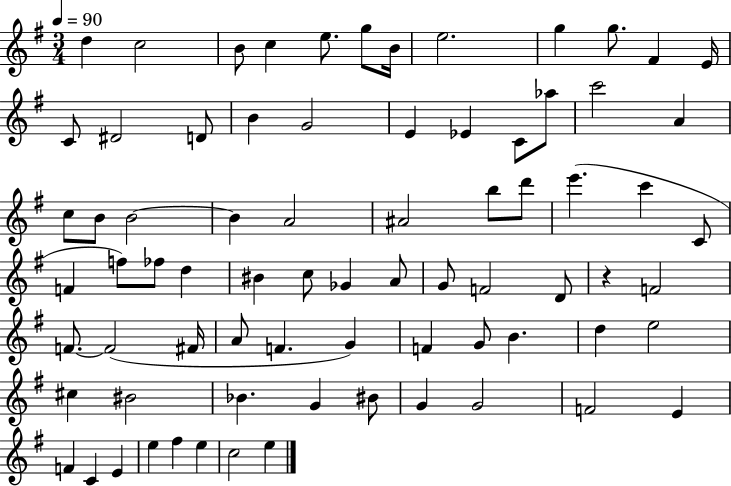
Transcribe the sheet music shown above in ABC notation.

X:1
T:
M:3/4
L:1/8
Q:1/4=90
K:G
d2 c4 | B c2 e3/2 g B/2 | e6 | g2 g3/2 F2 E/2 |
C ^D4 =D | B2 G4 | E2 _E2 C _a | c'4 A2 |
c B B4- | B2 A4 | ^A4 b d' | (e'3 c'2 C |
=F2 =f) _f d2 | ^B2 c _G2 A | G =F4 D | z2 =F4 |
=F3/2- (=F4 ^F/2 | A =F3 G2) | =F2 G B3 | d2 e4 |
^c2 ^B4 | _B3 G2 ^B | G2 G4 | =F4 E2 |
=F2 C2 E2 | e2 f2 e2 | c4 e2 |]